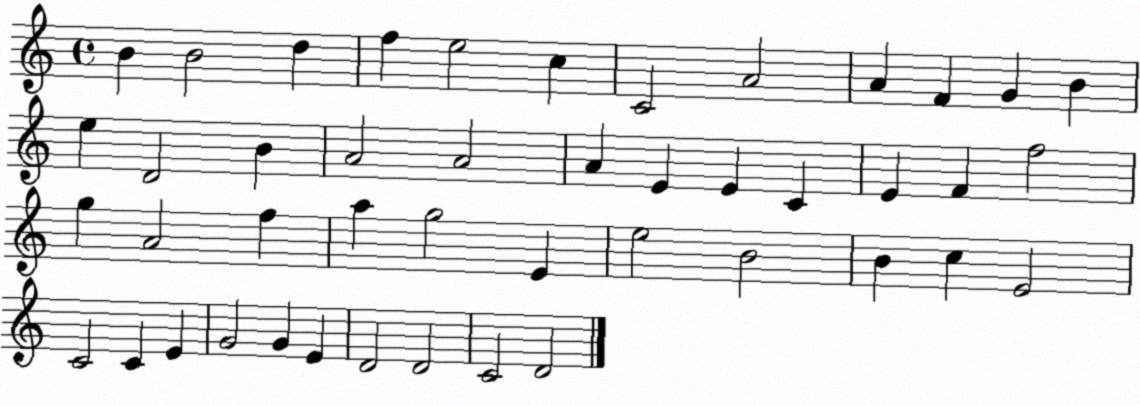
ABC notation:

X:1
T:
M:C
L:1/8
K:C
B2 B4 d2 | f2 e4 c2 | C4 A4 | A2 F2 G2 B2 |
e2 D4 B2 | A4 A4 | A2 E2 E2 C2 | E2 F2 f4 |
g2 A4 f2 | a2 g4 E2 | e4 B4 | B2 c2 E4 |
C4 C2 E2 | G4 G2 E2 | D4 D4 | C4 D4 |]